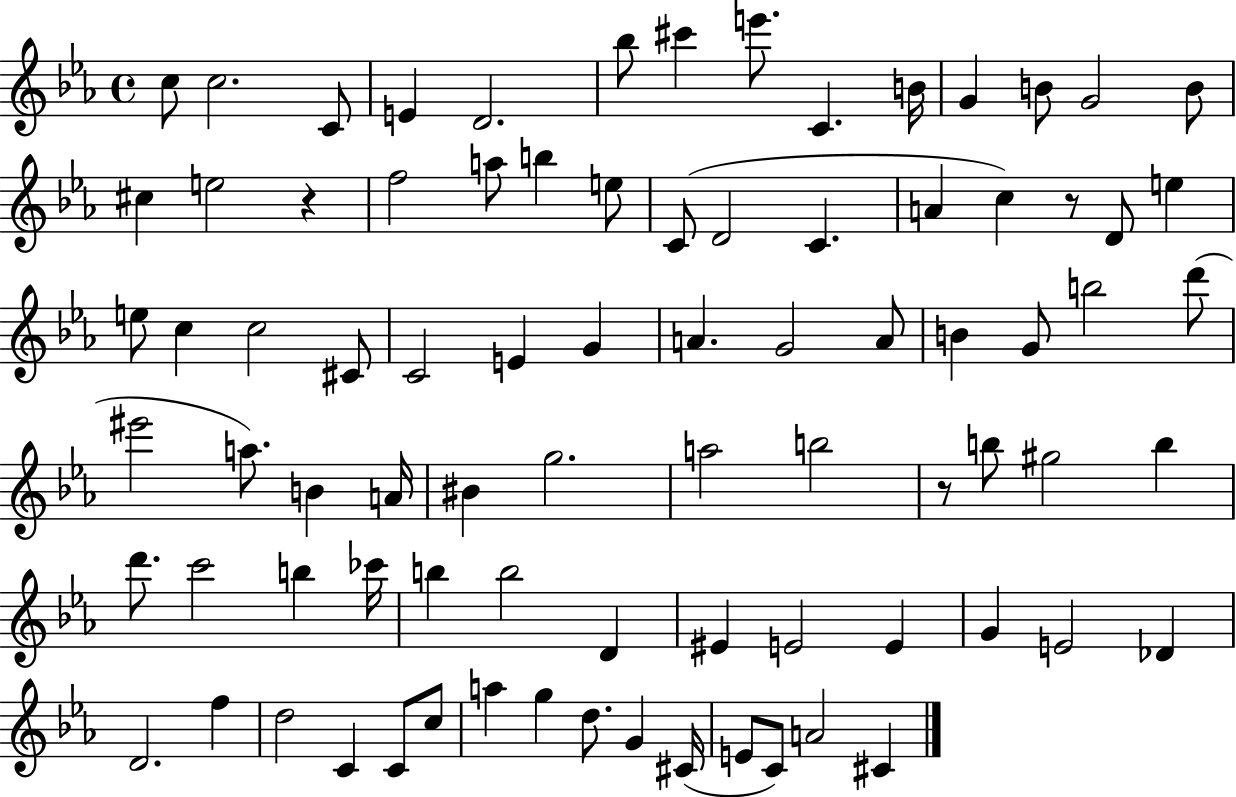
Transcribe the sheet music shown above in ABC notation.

X:1
T:
M:C
L:1/8
K:Eb
c c6 C | =E2 D6 | b ^c'2 =e'3/2 =C3 =B/2 | G2 =B G4 =B |
^c2 =e4 z2 | f4 =a =b2 =e | (C D4 C3 | =A2 c2) z D =e2 |
=e c2 c4 ^C | C4 =E2 G2 | =A3 G4 =A | =B2 G =b4 (d' |
^e'4 =a3/2) =B2 =A/2 | ^B2 g6 | =a4 =b4 | z =b ^g4 =b2 |
d'3/2 c'4 =b2 _c'/2 | =b2 =b4 D2 | ^E2 =E4 =E2 | G2 =E4 _D2 |
D6 f2 | d4 C2 C c | =a2 g2 d3/2 G2 (^C/2 | =E C) =A4 ^C2 |]